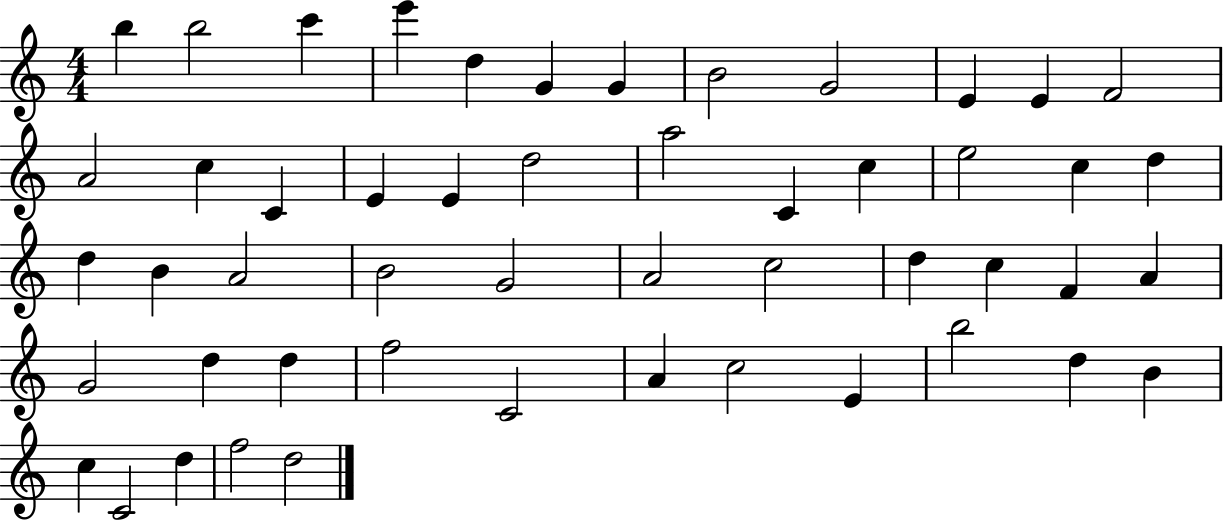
X:1
T:
M:4/4
L:1/8
K:C
b2 b4 c'2 | e'2 d2 G2 G2 | B4 G4 | E2 E2 F4 |
A4 c2 C2 | E2 E2 d4 | a4 C2 c2 | e4 c2 d2 |
d2 B2 A4 | B4 G4 | A4 c4 | d2 c2 F2 A2 |
G4 d2 d2 | f4 C4 | A2 c4 E2 | b4 d2 B2 |
c2 C4 d2 | f4 d4 |]